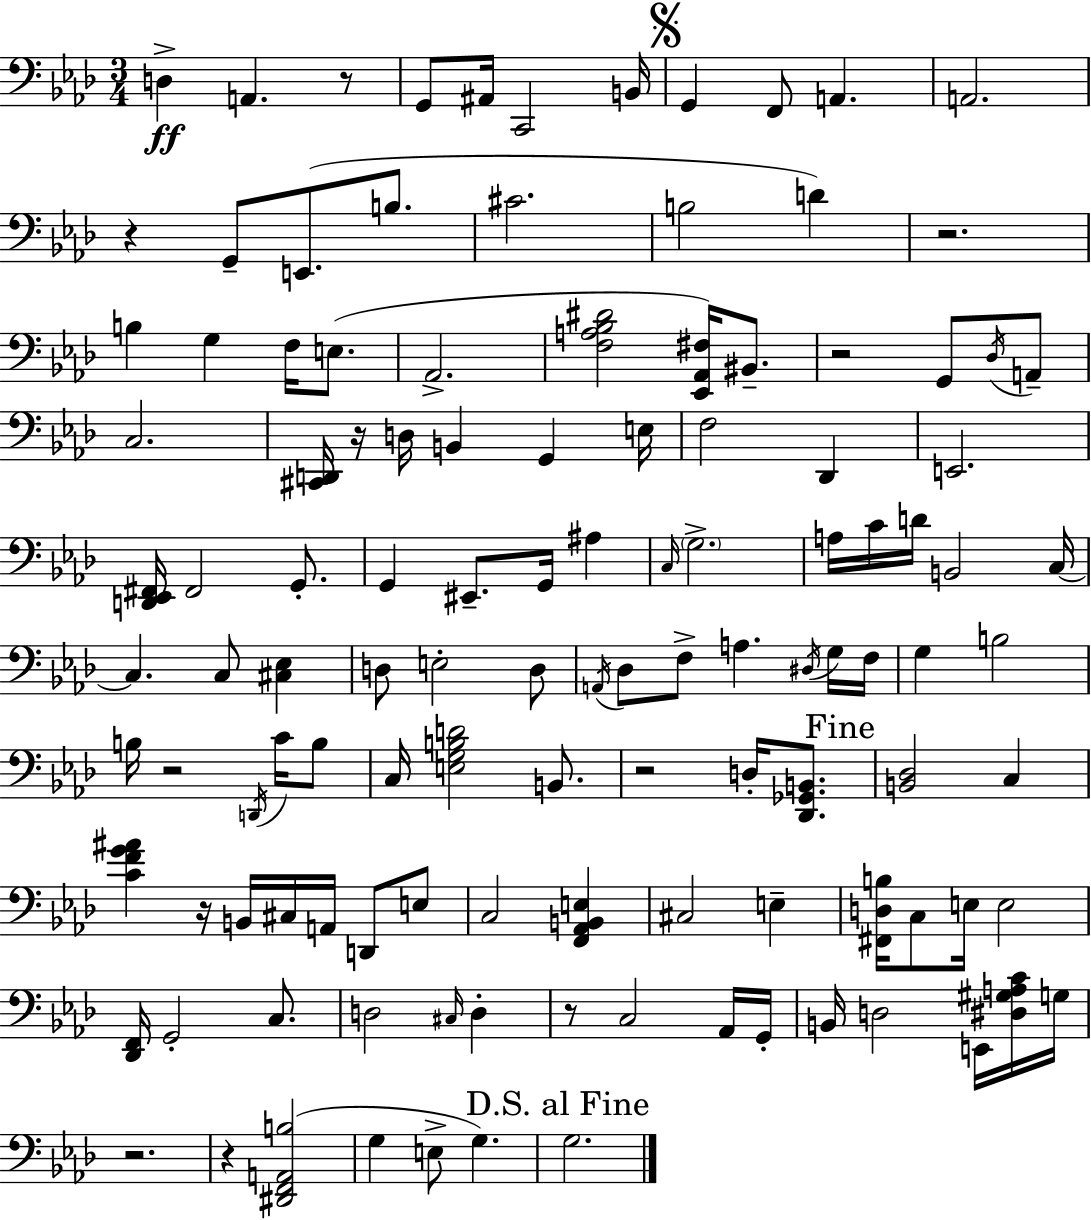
{
  \clef bass
  \numericTimeSignature
  \time 3/4
  \key aes \major
  d4->\ff a,4. r8 | g,8 ais,16 c,2 b,16 | \mark \markup { \musicglyph "scripts.segno" } g,4 f,8 a,4. | a,2. | \break r4 g,8-- e,8.( b8. | cis'2. | b2 d'4) | r2. | \break b4 g4 f16 e8.( | aes,2.-> | <f a bes dis'>2 <ees, aes, fis>16) bis,8.-- | r2 g,8 \acciaccatura { des16 } a,8-- | \break c2. | <cis, d,>16 r16 d16 b,4 g,4 e16 | f2 des,4 | e,2. | \break <d, ees, fis,>16 fis,2 g,8.-. | g,4 eis,8.-- g,16 ais4 | \grace { c16 } \parenthesize g2.-> | a16 c'16 d'16 b,2 c16~ | \break c4. c8 <cis ees>4 | d8 e2-. d8 | \acciaccatura { a,16 } des8 f8-> a4. \acciaccatura { dis16 } g16 f16 | g4 b2 | \break b16 r2 \acciaccatura { d,16 } c'16 b8 | c16 <e g b d'>2 b,8. | r2 d16-. <des, ges, b,>8. | \once \override Score.RehearsalMark.break-visibility = #begin-of-line-invisible \once \override Score.RehearsalMark.self-alignment-X = #RIGHT \mark "Fine" <b, des>2 c4 | \break <c' f' g' ais'>4 r16 b,16 cis16 a,16 d,8 e8 | c2 <f, aes, b, e>4 | cis2 e4-- | <fis, d b>16 c8 e16 e2 | \break <des, f,>16 g,2-. c8. | d2 \grace { cis16 } d4-. | r8 c2 aes,16 g,16-. | b,16 d2 e,16 <dis gis a c'>16 g16 | \break r2. | r4 <dis, f, a, b>2( | g4 e8-> g4.) | g2. | \break \once \override Score.RehearsalMark.break-visibility = #begin-of-line-invisible \once \override Score.RehearsalMark.self-alignment-X = #RIGHT \mark "D.S. al Fine" \bar "|."
}